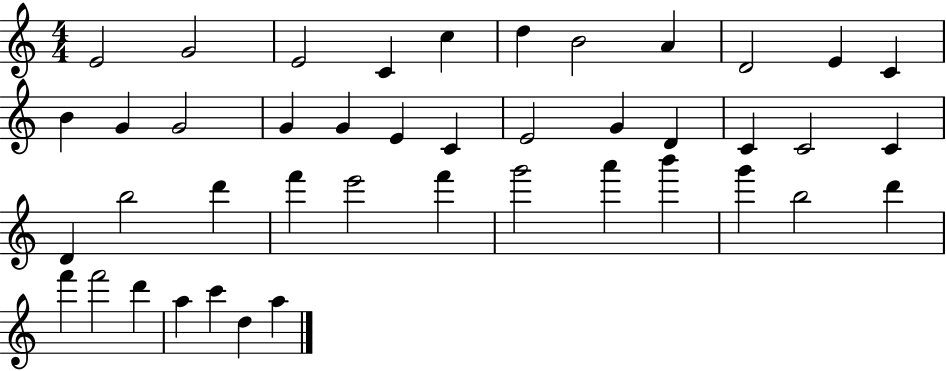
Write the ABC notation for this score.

X:1
T:
M:4/4
L:1/8
K:C
E4 G4 | E4 C2 c2 | d2 B4 A2 | D4 E2 C2 |
B2 G2 G4 | G2 G2 E2 C2 | E4 G2 D2 | C2 C4 C2 |
D2 b4 d'2 | f'2 e'4 f'2 | g'4 a'2 b'2 | g'2 b4 d'2 |
f'2 f'4 d'2 | a2 c'2 d2 a2 |]